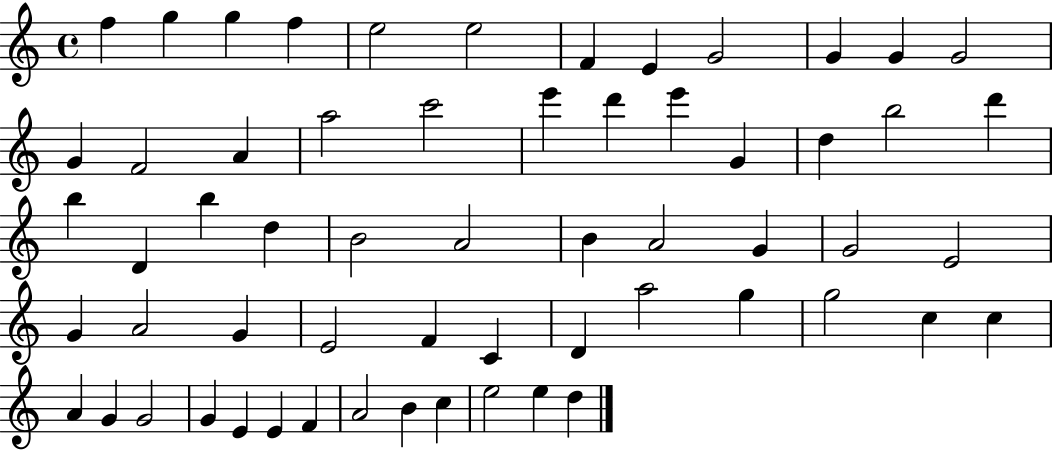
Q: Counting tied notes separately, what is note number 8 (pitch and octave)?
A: E4